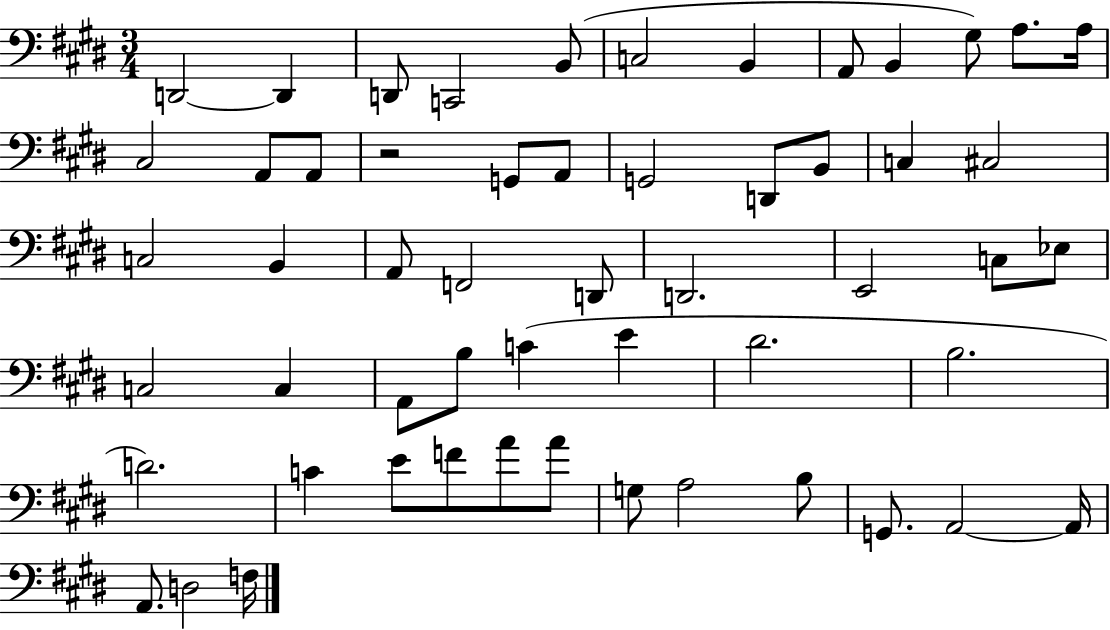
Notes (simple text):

D2/h D2/q D2/e C2/h B2/e C3/h B2/q A2/e B2/q G#3/e A3/e. A3/s C#3/h A2/e A2/e R/h G2/e A2/e G2/h D2/e B2/e C3/q C#3/h C3/h B2/q A2/e F2/h D2/e D2/h. E2/h C3/e Eb3/e C3/h C3/q A2/e B3/e C4/q E4/q D#4/h. B3/h. D4/h. C4/q E4/e F4/e A4/e A4/e G3/e A3/h B3/e G2/e. A2/h A2/s A2/e. D3/h F3/s